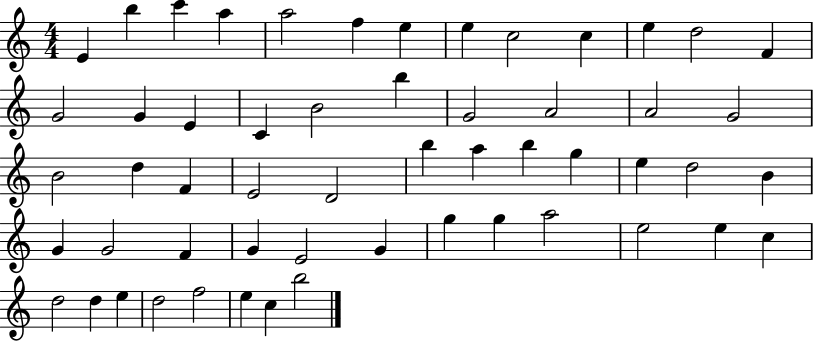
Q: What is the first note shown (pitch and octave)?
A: E4